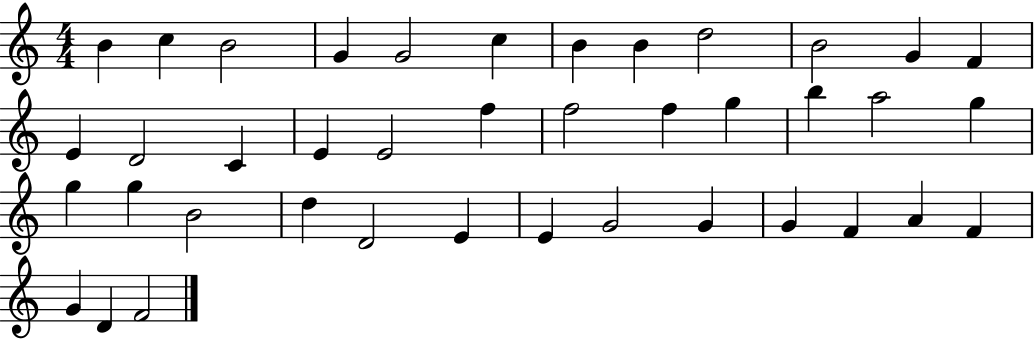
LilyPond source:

{
  \clef treble
  \numericTimeSignature
  \time 4/4
  \key c \major
  b'4 c''4 b'2 | g'4 g'2 c''4 | b'4 b'4 d''2 | b'2 g'4 f'4 | \break e'4 d'2 c'4 | e'4 e'2 f''4 | f''2 f''4 g''4 | b''4 a''2 g''4 | \break g''4 g''4 b'2 | d''4 d'2 e'4 | e'4 g'2 g'4 | g'4 f'4 a'4 f'4 | \break g'4 d'4 f'2 | \bar "|."
}